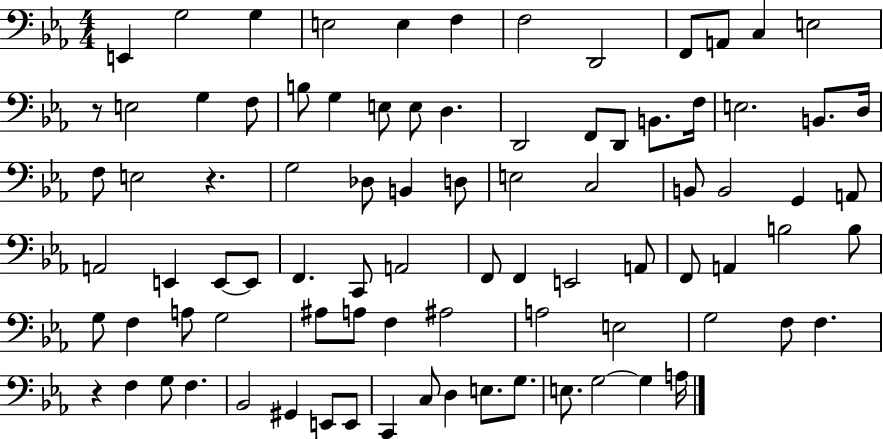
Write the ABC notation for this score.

X:1
T:
M:4/4
L:1/8
K:Eb clef=bass
=E,,2 G,4 G,2 | =E,4 =E,2 F,2 | F,4 D,,4 | F,, =A,, C,2 =E,4 |
z =E,4 G,2 F, | =B, G,2 =E, =E, D,3 | D,,4 F,, D,, =B,,3/2 F,/2 | =E,6 =B,,3/2 D,/2 |
F, =E,4 z3 | G,4 _D, =B,,2 =D, | =E,4 C,4 | =B,, =B,,4 G,,2 =A,, |
=A,,4 =E,,2 =E,,- =E,, | F,,3 C,, =A,,4 | F,, F,,2 =E,,4 =A,, | F,, =A,,2 =B,4 =B, |
G, F,2 =A, G,4 | ^A, =A, F,2 ^A,4 | =A,4 =E,4 | G,4 F, F,3 |
z2 F,2 G, F,3 | B,,4 ^G,,2 =E,, =E,, | C,,2 C, D,2 =E,3/2 G,3/2 | =E,3/2 G,4- G,2 =A,/2 |]